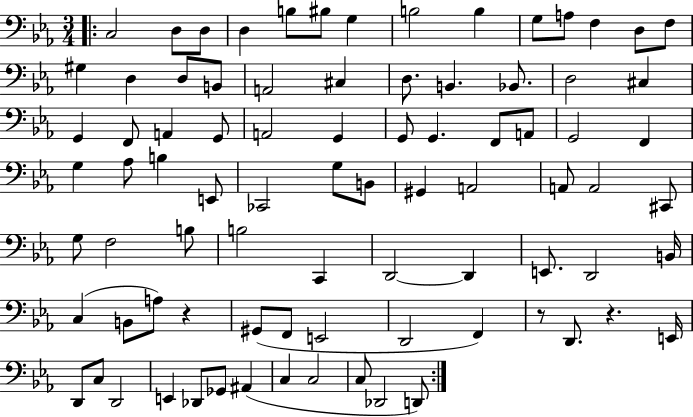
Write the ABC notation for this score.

X:1
T:
M:3/4
L:1/8
K:Eb clef=bass
|: C,4 D, D, | D,2 =B, ^B, G,2 | =B,4 =B,2 | G, =A, F,2 D, F, |
^G,2 D,2 D, =B,, | =A,,4 ^C,2 | D,3/2 =B,,3 _B,,3/2 | D,4 ^C,2 |
G,,2 F,, =A,,2 G,, | =A,,4 G,,2 | G,, G,,3 F,, =A,, | G,,4 F,,2 |
G,2 A, =B,2 =E,, | _C,,4 G, =B,, | ^G,,2 =A,,4 | =A,, =A,,4 ^C,, |
G, F,4 =B, | =B,4 C,,2 | D,,4- D,,2 | =E,,3/2 D,,4 =B,,/2 |
(C,2 =B,, =A,) z2 | (^G,, F,, =E,,4 | D,,4 F,,2) | z D,,3/2 z3 =E,,/2 |
D,, C, D,,4 | =E,,2 _D,, _G,, (^A,,2 | C,2 C,4 | C, _D,,4 =D,,) :|